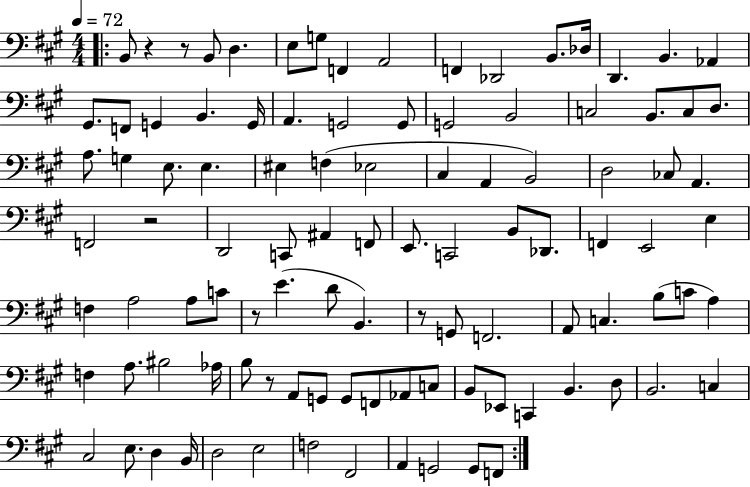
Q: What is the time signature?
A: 4/4